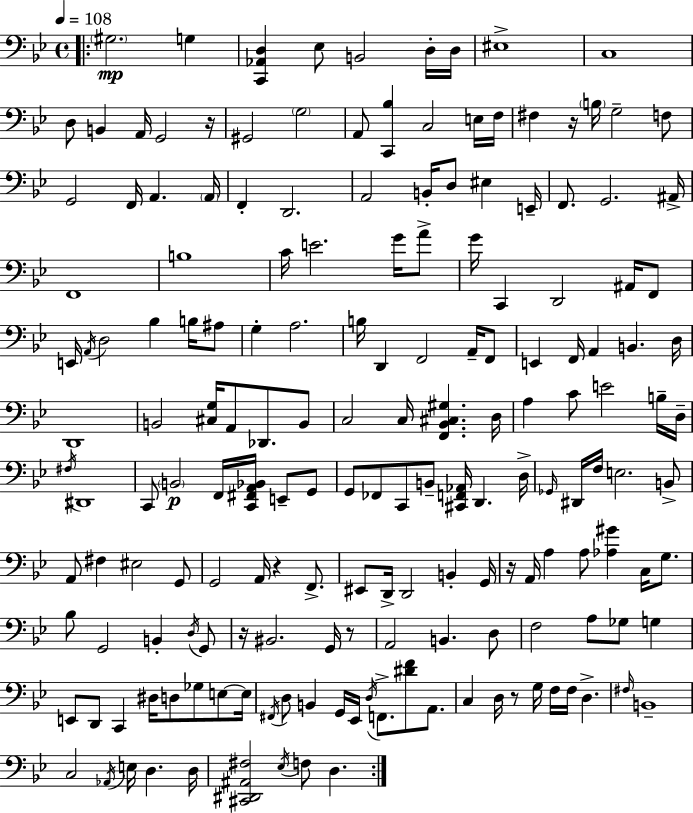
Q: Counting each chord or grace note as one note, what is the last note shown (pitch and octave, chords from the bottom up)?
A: D3